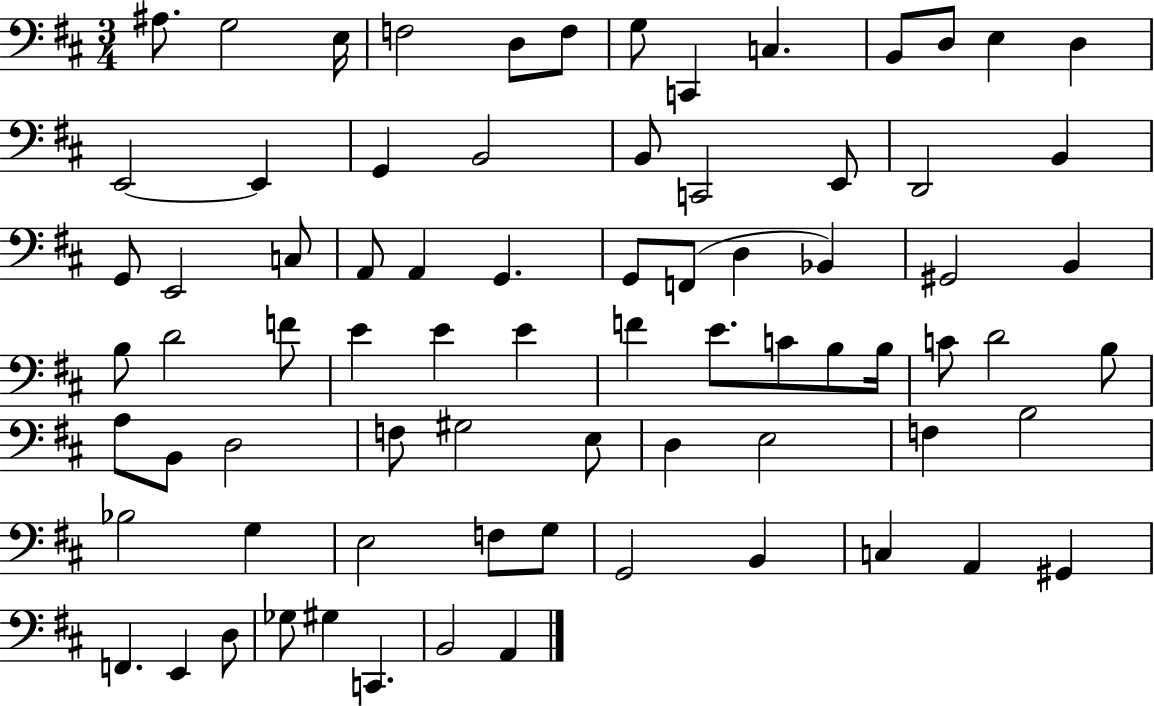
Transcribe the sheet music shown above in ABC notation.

X:1
T:
M:3/4
L:1/8
K:D clef=bass
^A,3/2 G,4 E,/2 | =F,4 D, =F, | G, =C,,2 =C,3 | B,, D, E,2 D,2 |
E,,4- E,,2 | G,,2 B,,4 | B,, =C,,4 E,, | D,,4 B,,2 |
G,, E,,4 =C, | A,, A,,2 G,,3 | G,, (=F,, D,2 _B,,2) | ^G,,4 B,,2 |
B, D4 =F | E2 E2 E2 | =F2 E3/2 =C B, B,/2 | =C D4 B, |
A, B,, D,4 | =F, ^G,4 E, | D,2 E,4 | =F,2 B,4 |
_B,4 G,2 | E,4 =F, G, | G,,4 B,,2 | =C,2 A,,2 ^G,,2 |
=F,,3 E,,2 D, | _G, ^G,2 =C,,3 | B,,4 A,,2 |]